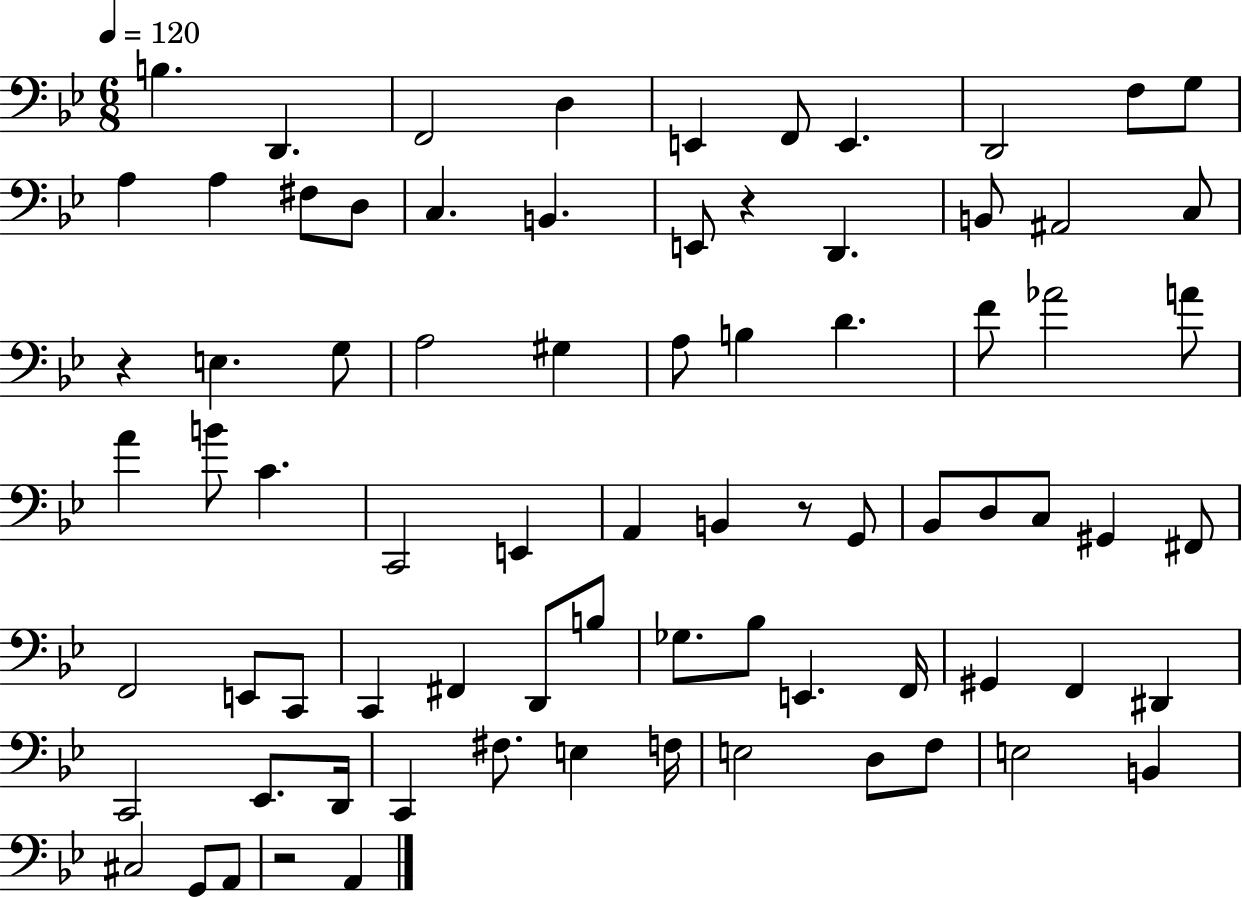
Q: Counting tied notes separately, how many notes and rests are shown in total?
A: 78